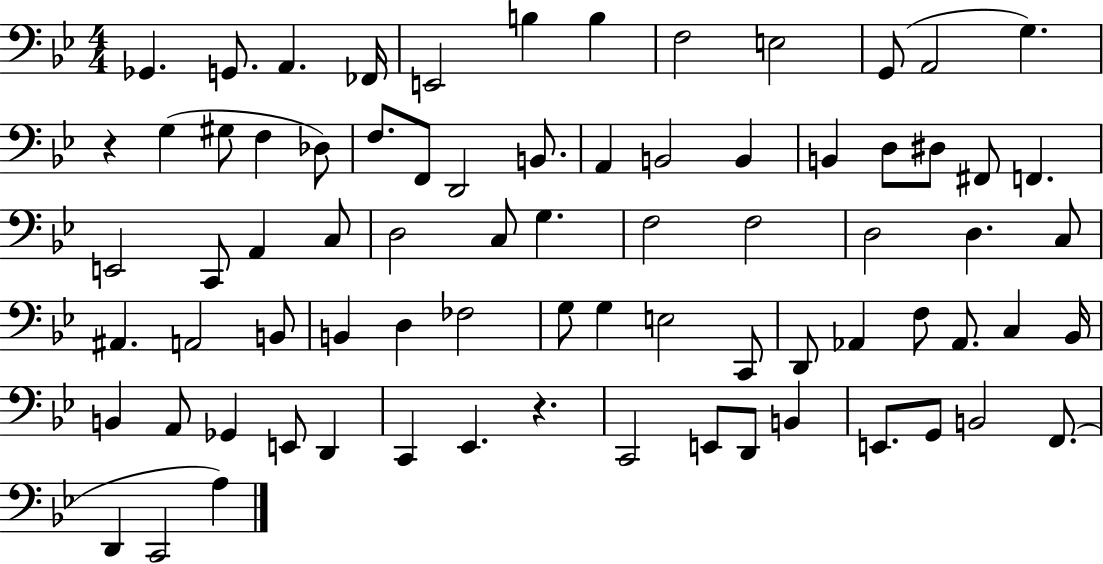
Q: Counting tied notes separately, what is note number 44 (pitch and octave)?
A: B2